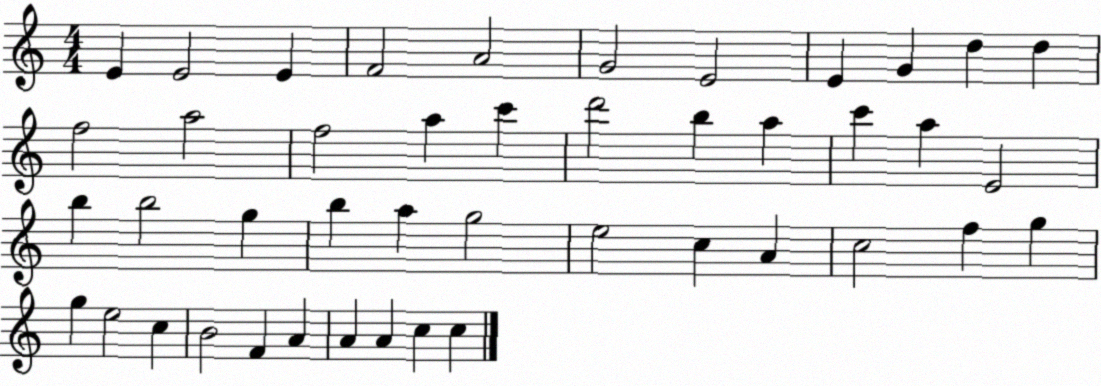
X:1
T:
M:4/4
L:1/8
K:C
E2 E4 E2 | F4 A4 | G4 E4 | E2 G2 d2 d2 |
f4 a4 | f4 a2 c'2 | d'4 b2 a2 | c'2 a2 E4 |
b2 b4 g2 | b2 a2 g4 | e4 c2 A2 | c4 f2 g2 |
g2 e4 c2 | B4 F2 A2 | A2 A2 c2 c2 |]